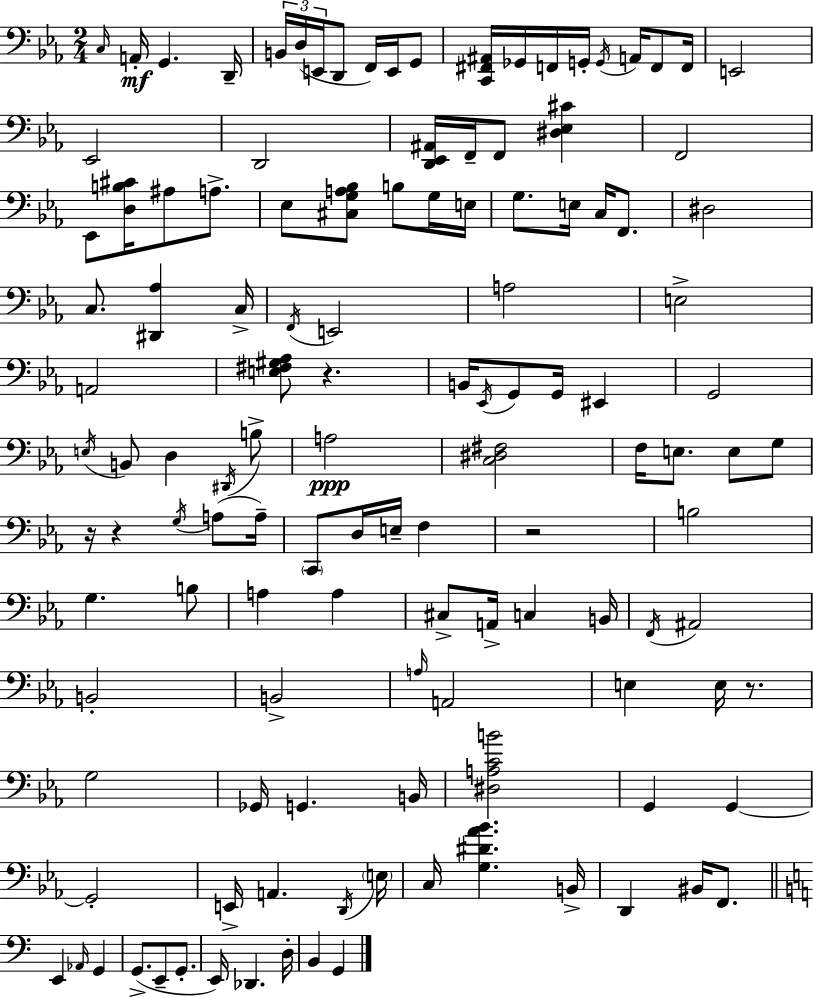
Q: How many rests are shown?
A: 5